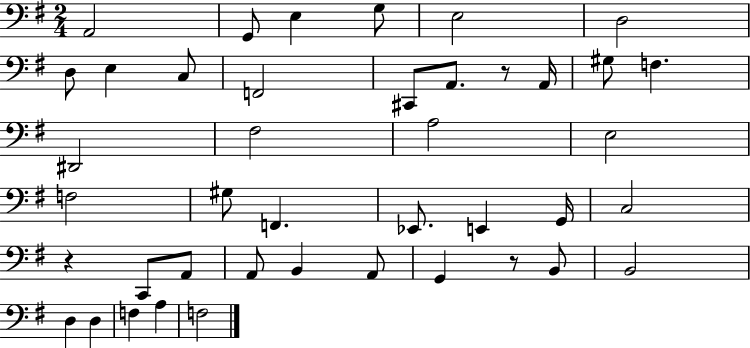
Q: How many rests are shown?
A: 3